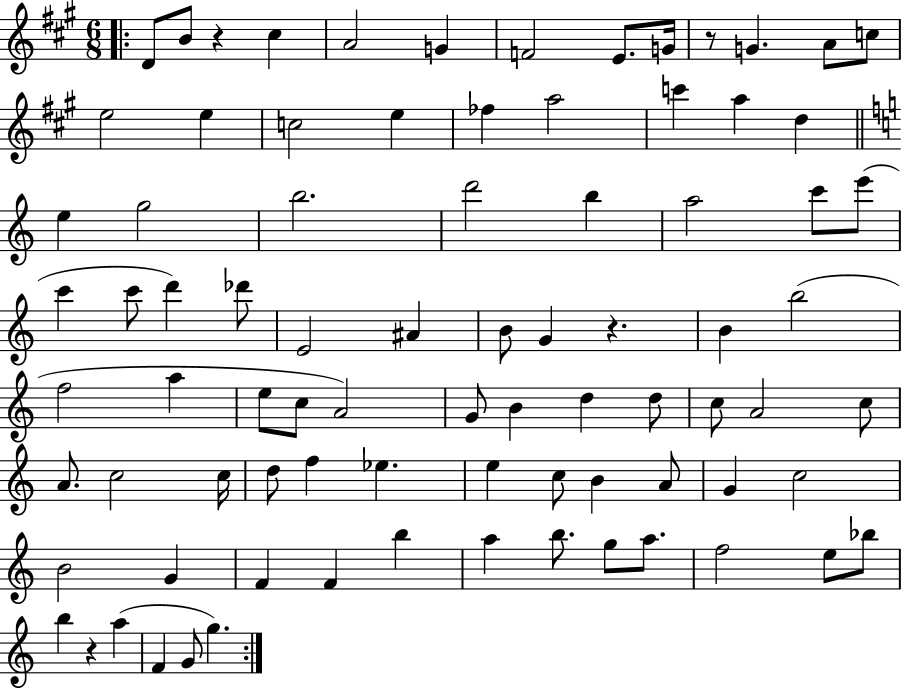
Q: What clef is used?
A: treble